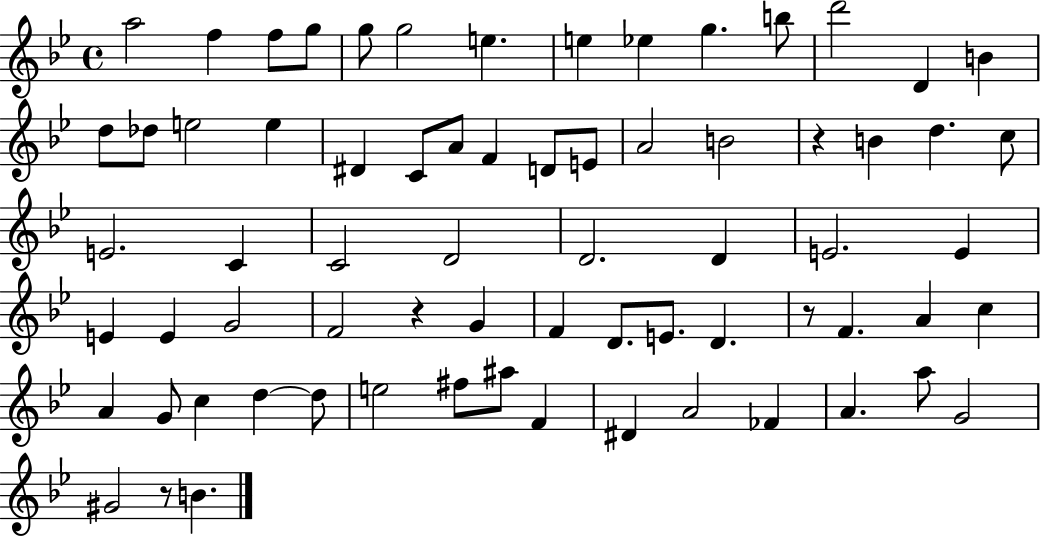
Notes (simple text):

A5/h F5/q F5/e G5/e G5/e G5/h E5/q. E5/q Eb5/q G5/q. B5/e D6/h D4/q B4/q D5/e Db5/e E5/h E5/q D#4/q C4/e A4/e F4/q D4/e E4/e A4/h B4/h R/q B4/q D5/q. C5/e E4/h. C4/q C4/h D4/h D4/h. D4/q E4/h. E4/q E4/q E4/q G4/h F4/h R/q G4/q F4/q D4/e. E4/e. D4/q. R/e F4/q. A4/q C5/q A4/q G4/e C5/q D5/q D5/e E5/h F#5/e A#5/e F4/q D#4/q A4/h Fb4/q A4/q. A5/e G4/h G#4/h R/e B4/q.